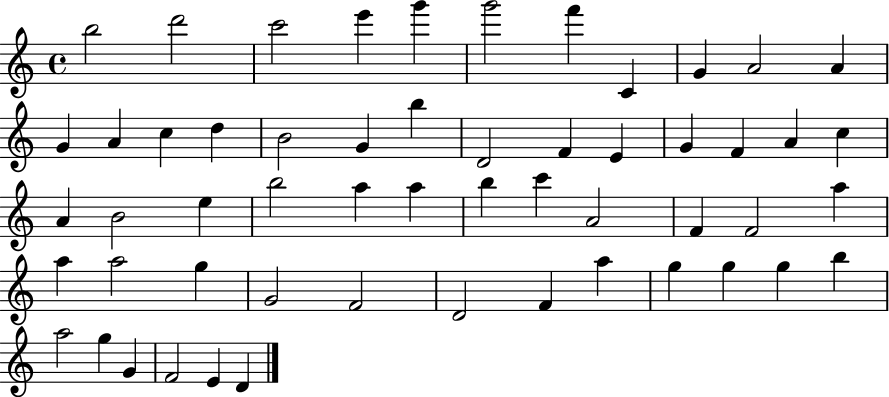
B5/h D6/h C6/h E6/q G6/q G6/h F6/q C4/q G4/q A4/h A4/q G4/q A4/q C5/q D5/q B4/h G4/q B5/q D4/h F4/q E4/q G4/q F4/q A4/q C5/q A4/q B4/h E5/q B5/h A5/q A5/q B5/q C6/q A4/h F4/q F4/h A5/q A5/q A5/h G5/q G4/h F4/h D4/h F4/q A5/q G5/q G5/q G5/q B5/q A5/h G5/q G4/q F4/h E4/q D4/q